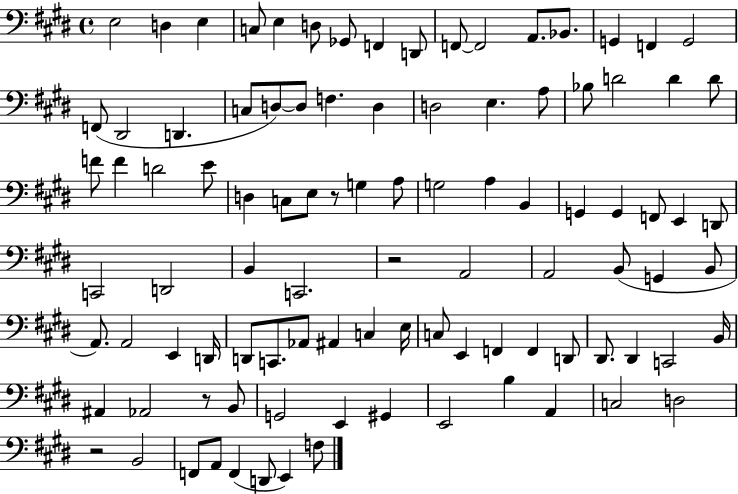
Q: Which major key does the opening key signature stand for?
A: E major